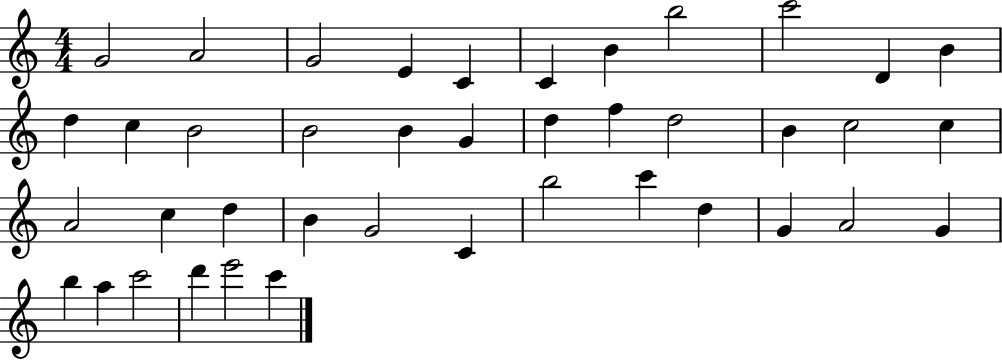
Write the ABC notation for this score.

X:1
T:
M:4/4
L:1/8
K:C
G4 A4 | G4 E2 C2 | C2 B2 b4 | c'4 D2 B2 |
d2 c2 B4 | B4 B2 G2 | d2 f2 d4 | B2 c4 c2 |
A4 c2 d2 | B2 G4 C2 | b4 c'2 d2 | G2 A4 G2 |
b2 a2 c'4 | d'2 e'4 c'2 |]